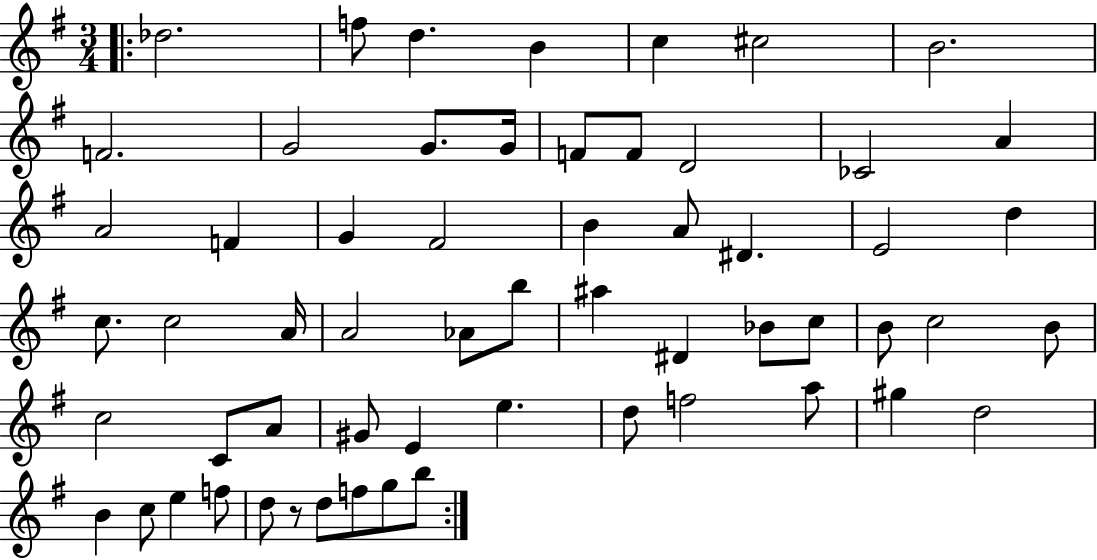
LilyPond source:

{
  \clef treble
  \numericTimeSignature
  \time 3/4
  \key g \major
  \repeat volta 2 { \bar ".|:" des''2. | f''8 d''4. b'4 | c''4 cis''2 | b'2. | \break f'2. | g'2 g'8. g'16 | f'8 f'8 d'2 | ces'2 a'4 | \break a'2 f'4 | g'4 fis'2 | b'4 a'8 dis'4. | e'2 d''4 | \break c''8. c''2 a'16 | a'2 aes'8 b''8 | ais''4 dis'4 bes'8 c''8 | b'8 c''2 b'8 | \break c''2 c'8 a'8 | gis'8 e'4 e''4. | d''8 f''2 a''8 | gis''4 d''2 | \break b'4 c''8 e''4 f''8 | d''8 r8 d''8 f''8 g''8 b''8 | }
}